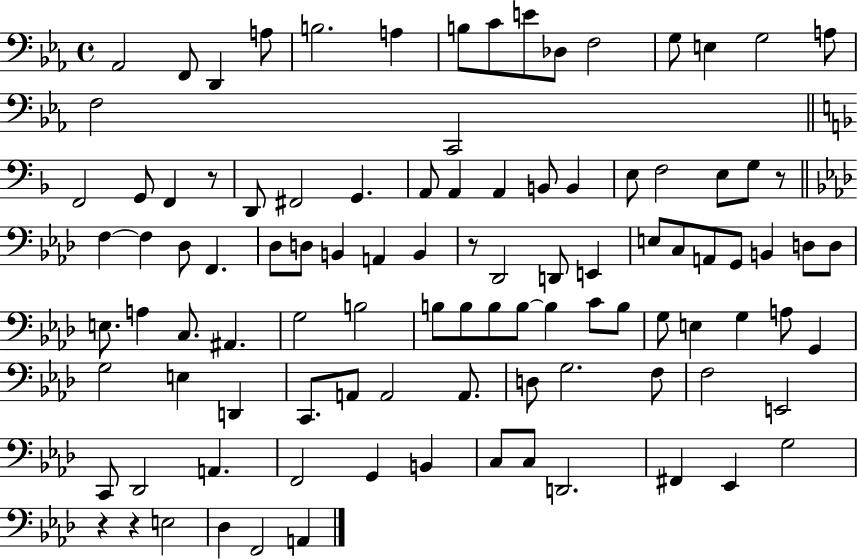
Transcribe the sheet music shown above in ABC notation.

X:1
T:
M:C
L:1/8
K:Eb clef=bass
A,,4 F,, D,,2 =A, | =B,6 =A,2 | =B, C =E _D, F,4 | G, =E,2 G,4 =A, |
F,4 C,,4 ||
K:Dm clef=bass
F,,4 G,, F,,2 z | D,, ^F,,4 G,,3 | A,, A,,2 A,,2 =B,, =B,,2 | E, F,4 E, G, z ||
K:Ab clef=bass
F,2- F,2 D, F,,3 | D, =D, =B,,2 =A,,2 =B,,2 | z D,,4 =D,, =E,,2 | =E, C, =A,, G,, =B,,2 =D, =D, |
=E,3/2 =A,2 C,3/2 ^A,,3 | G,4 =B,4 | =B, =B, =B, =B,- =B,2 C =B, | G, =E,2 G,2 =A, G,,2 |
G,4 =E,2 =D,,2 | C,,3/2 =A,, =A,,4 =A,,3/2 | =D, G,6 F, | F,4 =E,,4 |
C,, D,,4 =A,,3 | F,,4 G,,2 =B,,2 | C, C, =D,,6 | ^F,,2 E,,2 G,4 |
z2 z2 =E,4 | D,2 F,,4 =A,,2 |]